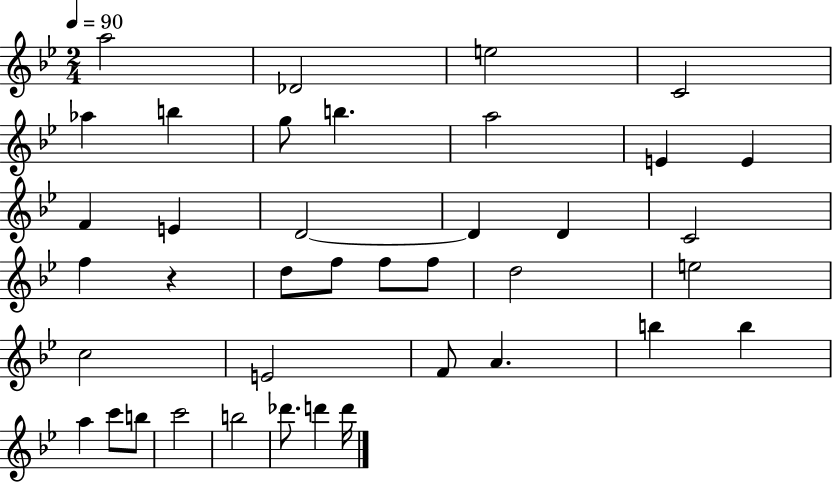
A5/h Db4/h E5/h C4/h Ab5/q B5/q G5/e B5/q. A5/h E4/q E4/q F4/q E4/q D4/h D4/q D4/q C4/h F5/q R/q D5/e F5/e F5/e F5/e D5/h E5/h C5/h E4/h F4/e A4/q. B5/q B5/q A5/q C6/e B5/e C6/h B5/h Db6/e. D6/q D6/s